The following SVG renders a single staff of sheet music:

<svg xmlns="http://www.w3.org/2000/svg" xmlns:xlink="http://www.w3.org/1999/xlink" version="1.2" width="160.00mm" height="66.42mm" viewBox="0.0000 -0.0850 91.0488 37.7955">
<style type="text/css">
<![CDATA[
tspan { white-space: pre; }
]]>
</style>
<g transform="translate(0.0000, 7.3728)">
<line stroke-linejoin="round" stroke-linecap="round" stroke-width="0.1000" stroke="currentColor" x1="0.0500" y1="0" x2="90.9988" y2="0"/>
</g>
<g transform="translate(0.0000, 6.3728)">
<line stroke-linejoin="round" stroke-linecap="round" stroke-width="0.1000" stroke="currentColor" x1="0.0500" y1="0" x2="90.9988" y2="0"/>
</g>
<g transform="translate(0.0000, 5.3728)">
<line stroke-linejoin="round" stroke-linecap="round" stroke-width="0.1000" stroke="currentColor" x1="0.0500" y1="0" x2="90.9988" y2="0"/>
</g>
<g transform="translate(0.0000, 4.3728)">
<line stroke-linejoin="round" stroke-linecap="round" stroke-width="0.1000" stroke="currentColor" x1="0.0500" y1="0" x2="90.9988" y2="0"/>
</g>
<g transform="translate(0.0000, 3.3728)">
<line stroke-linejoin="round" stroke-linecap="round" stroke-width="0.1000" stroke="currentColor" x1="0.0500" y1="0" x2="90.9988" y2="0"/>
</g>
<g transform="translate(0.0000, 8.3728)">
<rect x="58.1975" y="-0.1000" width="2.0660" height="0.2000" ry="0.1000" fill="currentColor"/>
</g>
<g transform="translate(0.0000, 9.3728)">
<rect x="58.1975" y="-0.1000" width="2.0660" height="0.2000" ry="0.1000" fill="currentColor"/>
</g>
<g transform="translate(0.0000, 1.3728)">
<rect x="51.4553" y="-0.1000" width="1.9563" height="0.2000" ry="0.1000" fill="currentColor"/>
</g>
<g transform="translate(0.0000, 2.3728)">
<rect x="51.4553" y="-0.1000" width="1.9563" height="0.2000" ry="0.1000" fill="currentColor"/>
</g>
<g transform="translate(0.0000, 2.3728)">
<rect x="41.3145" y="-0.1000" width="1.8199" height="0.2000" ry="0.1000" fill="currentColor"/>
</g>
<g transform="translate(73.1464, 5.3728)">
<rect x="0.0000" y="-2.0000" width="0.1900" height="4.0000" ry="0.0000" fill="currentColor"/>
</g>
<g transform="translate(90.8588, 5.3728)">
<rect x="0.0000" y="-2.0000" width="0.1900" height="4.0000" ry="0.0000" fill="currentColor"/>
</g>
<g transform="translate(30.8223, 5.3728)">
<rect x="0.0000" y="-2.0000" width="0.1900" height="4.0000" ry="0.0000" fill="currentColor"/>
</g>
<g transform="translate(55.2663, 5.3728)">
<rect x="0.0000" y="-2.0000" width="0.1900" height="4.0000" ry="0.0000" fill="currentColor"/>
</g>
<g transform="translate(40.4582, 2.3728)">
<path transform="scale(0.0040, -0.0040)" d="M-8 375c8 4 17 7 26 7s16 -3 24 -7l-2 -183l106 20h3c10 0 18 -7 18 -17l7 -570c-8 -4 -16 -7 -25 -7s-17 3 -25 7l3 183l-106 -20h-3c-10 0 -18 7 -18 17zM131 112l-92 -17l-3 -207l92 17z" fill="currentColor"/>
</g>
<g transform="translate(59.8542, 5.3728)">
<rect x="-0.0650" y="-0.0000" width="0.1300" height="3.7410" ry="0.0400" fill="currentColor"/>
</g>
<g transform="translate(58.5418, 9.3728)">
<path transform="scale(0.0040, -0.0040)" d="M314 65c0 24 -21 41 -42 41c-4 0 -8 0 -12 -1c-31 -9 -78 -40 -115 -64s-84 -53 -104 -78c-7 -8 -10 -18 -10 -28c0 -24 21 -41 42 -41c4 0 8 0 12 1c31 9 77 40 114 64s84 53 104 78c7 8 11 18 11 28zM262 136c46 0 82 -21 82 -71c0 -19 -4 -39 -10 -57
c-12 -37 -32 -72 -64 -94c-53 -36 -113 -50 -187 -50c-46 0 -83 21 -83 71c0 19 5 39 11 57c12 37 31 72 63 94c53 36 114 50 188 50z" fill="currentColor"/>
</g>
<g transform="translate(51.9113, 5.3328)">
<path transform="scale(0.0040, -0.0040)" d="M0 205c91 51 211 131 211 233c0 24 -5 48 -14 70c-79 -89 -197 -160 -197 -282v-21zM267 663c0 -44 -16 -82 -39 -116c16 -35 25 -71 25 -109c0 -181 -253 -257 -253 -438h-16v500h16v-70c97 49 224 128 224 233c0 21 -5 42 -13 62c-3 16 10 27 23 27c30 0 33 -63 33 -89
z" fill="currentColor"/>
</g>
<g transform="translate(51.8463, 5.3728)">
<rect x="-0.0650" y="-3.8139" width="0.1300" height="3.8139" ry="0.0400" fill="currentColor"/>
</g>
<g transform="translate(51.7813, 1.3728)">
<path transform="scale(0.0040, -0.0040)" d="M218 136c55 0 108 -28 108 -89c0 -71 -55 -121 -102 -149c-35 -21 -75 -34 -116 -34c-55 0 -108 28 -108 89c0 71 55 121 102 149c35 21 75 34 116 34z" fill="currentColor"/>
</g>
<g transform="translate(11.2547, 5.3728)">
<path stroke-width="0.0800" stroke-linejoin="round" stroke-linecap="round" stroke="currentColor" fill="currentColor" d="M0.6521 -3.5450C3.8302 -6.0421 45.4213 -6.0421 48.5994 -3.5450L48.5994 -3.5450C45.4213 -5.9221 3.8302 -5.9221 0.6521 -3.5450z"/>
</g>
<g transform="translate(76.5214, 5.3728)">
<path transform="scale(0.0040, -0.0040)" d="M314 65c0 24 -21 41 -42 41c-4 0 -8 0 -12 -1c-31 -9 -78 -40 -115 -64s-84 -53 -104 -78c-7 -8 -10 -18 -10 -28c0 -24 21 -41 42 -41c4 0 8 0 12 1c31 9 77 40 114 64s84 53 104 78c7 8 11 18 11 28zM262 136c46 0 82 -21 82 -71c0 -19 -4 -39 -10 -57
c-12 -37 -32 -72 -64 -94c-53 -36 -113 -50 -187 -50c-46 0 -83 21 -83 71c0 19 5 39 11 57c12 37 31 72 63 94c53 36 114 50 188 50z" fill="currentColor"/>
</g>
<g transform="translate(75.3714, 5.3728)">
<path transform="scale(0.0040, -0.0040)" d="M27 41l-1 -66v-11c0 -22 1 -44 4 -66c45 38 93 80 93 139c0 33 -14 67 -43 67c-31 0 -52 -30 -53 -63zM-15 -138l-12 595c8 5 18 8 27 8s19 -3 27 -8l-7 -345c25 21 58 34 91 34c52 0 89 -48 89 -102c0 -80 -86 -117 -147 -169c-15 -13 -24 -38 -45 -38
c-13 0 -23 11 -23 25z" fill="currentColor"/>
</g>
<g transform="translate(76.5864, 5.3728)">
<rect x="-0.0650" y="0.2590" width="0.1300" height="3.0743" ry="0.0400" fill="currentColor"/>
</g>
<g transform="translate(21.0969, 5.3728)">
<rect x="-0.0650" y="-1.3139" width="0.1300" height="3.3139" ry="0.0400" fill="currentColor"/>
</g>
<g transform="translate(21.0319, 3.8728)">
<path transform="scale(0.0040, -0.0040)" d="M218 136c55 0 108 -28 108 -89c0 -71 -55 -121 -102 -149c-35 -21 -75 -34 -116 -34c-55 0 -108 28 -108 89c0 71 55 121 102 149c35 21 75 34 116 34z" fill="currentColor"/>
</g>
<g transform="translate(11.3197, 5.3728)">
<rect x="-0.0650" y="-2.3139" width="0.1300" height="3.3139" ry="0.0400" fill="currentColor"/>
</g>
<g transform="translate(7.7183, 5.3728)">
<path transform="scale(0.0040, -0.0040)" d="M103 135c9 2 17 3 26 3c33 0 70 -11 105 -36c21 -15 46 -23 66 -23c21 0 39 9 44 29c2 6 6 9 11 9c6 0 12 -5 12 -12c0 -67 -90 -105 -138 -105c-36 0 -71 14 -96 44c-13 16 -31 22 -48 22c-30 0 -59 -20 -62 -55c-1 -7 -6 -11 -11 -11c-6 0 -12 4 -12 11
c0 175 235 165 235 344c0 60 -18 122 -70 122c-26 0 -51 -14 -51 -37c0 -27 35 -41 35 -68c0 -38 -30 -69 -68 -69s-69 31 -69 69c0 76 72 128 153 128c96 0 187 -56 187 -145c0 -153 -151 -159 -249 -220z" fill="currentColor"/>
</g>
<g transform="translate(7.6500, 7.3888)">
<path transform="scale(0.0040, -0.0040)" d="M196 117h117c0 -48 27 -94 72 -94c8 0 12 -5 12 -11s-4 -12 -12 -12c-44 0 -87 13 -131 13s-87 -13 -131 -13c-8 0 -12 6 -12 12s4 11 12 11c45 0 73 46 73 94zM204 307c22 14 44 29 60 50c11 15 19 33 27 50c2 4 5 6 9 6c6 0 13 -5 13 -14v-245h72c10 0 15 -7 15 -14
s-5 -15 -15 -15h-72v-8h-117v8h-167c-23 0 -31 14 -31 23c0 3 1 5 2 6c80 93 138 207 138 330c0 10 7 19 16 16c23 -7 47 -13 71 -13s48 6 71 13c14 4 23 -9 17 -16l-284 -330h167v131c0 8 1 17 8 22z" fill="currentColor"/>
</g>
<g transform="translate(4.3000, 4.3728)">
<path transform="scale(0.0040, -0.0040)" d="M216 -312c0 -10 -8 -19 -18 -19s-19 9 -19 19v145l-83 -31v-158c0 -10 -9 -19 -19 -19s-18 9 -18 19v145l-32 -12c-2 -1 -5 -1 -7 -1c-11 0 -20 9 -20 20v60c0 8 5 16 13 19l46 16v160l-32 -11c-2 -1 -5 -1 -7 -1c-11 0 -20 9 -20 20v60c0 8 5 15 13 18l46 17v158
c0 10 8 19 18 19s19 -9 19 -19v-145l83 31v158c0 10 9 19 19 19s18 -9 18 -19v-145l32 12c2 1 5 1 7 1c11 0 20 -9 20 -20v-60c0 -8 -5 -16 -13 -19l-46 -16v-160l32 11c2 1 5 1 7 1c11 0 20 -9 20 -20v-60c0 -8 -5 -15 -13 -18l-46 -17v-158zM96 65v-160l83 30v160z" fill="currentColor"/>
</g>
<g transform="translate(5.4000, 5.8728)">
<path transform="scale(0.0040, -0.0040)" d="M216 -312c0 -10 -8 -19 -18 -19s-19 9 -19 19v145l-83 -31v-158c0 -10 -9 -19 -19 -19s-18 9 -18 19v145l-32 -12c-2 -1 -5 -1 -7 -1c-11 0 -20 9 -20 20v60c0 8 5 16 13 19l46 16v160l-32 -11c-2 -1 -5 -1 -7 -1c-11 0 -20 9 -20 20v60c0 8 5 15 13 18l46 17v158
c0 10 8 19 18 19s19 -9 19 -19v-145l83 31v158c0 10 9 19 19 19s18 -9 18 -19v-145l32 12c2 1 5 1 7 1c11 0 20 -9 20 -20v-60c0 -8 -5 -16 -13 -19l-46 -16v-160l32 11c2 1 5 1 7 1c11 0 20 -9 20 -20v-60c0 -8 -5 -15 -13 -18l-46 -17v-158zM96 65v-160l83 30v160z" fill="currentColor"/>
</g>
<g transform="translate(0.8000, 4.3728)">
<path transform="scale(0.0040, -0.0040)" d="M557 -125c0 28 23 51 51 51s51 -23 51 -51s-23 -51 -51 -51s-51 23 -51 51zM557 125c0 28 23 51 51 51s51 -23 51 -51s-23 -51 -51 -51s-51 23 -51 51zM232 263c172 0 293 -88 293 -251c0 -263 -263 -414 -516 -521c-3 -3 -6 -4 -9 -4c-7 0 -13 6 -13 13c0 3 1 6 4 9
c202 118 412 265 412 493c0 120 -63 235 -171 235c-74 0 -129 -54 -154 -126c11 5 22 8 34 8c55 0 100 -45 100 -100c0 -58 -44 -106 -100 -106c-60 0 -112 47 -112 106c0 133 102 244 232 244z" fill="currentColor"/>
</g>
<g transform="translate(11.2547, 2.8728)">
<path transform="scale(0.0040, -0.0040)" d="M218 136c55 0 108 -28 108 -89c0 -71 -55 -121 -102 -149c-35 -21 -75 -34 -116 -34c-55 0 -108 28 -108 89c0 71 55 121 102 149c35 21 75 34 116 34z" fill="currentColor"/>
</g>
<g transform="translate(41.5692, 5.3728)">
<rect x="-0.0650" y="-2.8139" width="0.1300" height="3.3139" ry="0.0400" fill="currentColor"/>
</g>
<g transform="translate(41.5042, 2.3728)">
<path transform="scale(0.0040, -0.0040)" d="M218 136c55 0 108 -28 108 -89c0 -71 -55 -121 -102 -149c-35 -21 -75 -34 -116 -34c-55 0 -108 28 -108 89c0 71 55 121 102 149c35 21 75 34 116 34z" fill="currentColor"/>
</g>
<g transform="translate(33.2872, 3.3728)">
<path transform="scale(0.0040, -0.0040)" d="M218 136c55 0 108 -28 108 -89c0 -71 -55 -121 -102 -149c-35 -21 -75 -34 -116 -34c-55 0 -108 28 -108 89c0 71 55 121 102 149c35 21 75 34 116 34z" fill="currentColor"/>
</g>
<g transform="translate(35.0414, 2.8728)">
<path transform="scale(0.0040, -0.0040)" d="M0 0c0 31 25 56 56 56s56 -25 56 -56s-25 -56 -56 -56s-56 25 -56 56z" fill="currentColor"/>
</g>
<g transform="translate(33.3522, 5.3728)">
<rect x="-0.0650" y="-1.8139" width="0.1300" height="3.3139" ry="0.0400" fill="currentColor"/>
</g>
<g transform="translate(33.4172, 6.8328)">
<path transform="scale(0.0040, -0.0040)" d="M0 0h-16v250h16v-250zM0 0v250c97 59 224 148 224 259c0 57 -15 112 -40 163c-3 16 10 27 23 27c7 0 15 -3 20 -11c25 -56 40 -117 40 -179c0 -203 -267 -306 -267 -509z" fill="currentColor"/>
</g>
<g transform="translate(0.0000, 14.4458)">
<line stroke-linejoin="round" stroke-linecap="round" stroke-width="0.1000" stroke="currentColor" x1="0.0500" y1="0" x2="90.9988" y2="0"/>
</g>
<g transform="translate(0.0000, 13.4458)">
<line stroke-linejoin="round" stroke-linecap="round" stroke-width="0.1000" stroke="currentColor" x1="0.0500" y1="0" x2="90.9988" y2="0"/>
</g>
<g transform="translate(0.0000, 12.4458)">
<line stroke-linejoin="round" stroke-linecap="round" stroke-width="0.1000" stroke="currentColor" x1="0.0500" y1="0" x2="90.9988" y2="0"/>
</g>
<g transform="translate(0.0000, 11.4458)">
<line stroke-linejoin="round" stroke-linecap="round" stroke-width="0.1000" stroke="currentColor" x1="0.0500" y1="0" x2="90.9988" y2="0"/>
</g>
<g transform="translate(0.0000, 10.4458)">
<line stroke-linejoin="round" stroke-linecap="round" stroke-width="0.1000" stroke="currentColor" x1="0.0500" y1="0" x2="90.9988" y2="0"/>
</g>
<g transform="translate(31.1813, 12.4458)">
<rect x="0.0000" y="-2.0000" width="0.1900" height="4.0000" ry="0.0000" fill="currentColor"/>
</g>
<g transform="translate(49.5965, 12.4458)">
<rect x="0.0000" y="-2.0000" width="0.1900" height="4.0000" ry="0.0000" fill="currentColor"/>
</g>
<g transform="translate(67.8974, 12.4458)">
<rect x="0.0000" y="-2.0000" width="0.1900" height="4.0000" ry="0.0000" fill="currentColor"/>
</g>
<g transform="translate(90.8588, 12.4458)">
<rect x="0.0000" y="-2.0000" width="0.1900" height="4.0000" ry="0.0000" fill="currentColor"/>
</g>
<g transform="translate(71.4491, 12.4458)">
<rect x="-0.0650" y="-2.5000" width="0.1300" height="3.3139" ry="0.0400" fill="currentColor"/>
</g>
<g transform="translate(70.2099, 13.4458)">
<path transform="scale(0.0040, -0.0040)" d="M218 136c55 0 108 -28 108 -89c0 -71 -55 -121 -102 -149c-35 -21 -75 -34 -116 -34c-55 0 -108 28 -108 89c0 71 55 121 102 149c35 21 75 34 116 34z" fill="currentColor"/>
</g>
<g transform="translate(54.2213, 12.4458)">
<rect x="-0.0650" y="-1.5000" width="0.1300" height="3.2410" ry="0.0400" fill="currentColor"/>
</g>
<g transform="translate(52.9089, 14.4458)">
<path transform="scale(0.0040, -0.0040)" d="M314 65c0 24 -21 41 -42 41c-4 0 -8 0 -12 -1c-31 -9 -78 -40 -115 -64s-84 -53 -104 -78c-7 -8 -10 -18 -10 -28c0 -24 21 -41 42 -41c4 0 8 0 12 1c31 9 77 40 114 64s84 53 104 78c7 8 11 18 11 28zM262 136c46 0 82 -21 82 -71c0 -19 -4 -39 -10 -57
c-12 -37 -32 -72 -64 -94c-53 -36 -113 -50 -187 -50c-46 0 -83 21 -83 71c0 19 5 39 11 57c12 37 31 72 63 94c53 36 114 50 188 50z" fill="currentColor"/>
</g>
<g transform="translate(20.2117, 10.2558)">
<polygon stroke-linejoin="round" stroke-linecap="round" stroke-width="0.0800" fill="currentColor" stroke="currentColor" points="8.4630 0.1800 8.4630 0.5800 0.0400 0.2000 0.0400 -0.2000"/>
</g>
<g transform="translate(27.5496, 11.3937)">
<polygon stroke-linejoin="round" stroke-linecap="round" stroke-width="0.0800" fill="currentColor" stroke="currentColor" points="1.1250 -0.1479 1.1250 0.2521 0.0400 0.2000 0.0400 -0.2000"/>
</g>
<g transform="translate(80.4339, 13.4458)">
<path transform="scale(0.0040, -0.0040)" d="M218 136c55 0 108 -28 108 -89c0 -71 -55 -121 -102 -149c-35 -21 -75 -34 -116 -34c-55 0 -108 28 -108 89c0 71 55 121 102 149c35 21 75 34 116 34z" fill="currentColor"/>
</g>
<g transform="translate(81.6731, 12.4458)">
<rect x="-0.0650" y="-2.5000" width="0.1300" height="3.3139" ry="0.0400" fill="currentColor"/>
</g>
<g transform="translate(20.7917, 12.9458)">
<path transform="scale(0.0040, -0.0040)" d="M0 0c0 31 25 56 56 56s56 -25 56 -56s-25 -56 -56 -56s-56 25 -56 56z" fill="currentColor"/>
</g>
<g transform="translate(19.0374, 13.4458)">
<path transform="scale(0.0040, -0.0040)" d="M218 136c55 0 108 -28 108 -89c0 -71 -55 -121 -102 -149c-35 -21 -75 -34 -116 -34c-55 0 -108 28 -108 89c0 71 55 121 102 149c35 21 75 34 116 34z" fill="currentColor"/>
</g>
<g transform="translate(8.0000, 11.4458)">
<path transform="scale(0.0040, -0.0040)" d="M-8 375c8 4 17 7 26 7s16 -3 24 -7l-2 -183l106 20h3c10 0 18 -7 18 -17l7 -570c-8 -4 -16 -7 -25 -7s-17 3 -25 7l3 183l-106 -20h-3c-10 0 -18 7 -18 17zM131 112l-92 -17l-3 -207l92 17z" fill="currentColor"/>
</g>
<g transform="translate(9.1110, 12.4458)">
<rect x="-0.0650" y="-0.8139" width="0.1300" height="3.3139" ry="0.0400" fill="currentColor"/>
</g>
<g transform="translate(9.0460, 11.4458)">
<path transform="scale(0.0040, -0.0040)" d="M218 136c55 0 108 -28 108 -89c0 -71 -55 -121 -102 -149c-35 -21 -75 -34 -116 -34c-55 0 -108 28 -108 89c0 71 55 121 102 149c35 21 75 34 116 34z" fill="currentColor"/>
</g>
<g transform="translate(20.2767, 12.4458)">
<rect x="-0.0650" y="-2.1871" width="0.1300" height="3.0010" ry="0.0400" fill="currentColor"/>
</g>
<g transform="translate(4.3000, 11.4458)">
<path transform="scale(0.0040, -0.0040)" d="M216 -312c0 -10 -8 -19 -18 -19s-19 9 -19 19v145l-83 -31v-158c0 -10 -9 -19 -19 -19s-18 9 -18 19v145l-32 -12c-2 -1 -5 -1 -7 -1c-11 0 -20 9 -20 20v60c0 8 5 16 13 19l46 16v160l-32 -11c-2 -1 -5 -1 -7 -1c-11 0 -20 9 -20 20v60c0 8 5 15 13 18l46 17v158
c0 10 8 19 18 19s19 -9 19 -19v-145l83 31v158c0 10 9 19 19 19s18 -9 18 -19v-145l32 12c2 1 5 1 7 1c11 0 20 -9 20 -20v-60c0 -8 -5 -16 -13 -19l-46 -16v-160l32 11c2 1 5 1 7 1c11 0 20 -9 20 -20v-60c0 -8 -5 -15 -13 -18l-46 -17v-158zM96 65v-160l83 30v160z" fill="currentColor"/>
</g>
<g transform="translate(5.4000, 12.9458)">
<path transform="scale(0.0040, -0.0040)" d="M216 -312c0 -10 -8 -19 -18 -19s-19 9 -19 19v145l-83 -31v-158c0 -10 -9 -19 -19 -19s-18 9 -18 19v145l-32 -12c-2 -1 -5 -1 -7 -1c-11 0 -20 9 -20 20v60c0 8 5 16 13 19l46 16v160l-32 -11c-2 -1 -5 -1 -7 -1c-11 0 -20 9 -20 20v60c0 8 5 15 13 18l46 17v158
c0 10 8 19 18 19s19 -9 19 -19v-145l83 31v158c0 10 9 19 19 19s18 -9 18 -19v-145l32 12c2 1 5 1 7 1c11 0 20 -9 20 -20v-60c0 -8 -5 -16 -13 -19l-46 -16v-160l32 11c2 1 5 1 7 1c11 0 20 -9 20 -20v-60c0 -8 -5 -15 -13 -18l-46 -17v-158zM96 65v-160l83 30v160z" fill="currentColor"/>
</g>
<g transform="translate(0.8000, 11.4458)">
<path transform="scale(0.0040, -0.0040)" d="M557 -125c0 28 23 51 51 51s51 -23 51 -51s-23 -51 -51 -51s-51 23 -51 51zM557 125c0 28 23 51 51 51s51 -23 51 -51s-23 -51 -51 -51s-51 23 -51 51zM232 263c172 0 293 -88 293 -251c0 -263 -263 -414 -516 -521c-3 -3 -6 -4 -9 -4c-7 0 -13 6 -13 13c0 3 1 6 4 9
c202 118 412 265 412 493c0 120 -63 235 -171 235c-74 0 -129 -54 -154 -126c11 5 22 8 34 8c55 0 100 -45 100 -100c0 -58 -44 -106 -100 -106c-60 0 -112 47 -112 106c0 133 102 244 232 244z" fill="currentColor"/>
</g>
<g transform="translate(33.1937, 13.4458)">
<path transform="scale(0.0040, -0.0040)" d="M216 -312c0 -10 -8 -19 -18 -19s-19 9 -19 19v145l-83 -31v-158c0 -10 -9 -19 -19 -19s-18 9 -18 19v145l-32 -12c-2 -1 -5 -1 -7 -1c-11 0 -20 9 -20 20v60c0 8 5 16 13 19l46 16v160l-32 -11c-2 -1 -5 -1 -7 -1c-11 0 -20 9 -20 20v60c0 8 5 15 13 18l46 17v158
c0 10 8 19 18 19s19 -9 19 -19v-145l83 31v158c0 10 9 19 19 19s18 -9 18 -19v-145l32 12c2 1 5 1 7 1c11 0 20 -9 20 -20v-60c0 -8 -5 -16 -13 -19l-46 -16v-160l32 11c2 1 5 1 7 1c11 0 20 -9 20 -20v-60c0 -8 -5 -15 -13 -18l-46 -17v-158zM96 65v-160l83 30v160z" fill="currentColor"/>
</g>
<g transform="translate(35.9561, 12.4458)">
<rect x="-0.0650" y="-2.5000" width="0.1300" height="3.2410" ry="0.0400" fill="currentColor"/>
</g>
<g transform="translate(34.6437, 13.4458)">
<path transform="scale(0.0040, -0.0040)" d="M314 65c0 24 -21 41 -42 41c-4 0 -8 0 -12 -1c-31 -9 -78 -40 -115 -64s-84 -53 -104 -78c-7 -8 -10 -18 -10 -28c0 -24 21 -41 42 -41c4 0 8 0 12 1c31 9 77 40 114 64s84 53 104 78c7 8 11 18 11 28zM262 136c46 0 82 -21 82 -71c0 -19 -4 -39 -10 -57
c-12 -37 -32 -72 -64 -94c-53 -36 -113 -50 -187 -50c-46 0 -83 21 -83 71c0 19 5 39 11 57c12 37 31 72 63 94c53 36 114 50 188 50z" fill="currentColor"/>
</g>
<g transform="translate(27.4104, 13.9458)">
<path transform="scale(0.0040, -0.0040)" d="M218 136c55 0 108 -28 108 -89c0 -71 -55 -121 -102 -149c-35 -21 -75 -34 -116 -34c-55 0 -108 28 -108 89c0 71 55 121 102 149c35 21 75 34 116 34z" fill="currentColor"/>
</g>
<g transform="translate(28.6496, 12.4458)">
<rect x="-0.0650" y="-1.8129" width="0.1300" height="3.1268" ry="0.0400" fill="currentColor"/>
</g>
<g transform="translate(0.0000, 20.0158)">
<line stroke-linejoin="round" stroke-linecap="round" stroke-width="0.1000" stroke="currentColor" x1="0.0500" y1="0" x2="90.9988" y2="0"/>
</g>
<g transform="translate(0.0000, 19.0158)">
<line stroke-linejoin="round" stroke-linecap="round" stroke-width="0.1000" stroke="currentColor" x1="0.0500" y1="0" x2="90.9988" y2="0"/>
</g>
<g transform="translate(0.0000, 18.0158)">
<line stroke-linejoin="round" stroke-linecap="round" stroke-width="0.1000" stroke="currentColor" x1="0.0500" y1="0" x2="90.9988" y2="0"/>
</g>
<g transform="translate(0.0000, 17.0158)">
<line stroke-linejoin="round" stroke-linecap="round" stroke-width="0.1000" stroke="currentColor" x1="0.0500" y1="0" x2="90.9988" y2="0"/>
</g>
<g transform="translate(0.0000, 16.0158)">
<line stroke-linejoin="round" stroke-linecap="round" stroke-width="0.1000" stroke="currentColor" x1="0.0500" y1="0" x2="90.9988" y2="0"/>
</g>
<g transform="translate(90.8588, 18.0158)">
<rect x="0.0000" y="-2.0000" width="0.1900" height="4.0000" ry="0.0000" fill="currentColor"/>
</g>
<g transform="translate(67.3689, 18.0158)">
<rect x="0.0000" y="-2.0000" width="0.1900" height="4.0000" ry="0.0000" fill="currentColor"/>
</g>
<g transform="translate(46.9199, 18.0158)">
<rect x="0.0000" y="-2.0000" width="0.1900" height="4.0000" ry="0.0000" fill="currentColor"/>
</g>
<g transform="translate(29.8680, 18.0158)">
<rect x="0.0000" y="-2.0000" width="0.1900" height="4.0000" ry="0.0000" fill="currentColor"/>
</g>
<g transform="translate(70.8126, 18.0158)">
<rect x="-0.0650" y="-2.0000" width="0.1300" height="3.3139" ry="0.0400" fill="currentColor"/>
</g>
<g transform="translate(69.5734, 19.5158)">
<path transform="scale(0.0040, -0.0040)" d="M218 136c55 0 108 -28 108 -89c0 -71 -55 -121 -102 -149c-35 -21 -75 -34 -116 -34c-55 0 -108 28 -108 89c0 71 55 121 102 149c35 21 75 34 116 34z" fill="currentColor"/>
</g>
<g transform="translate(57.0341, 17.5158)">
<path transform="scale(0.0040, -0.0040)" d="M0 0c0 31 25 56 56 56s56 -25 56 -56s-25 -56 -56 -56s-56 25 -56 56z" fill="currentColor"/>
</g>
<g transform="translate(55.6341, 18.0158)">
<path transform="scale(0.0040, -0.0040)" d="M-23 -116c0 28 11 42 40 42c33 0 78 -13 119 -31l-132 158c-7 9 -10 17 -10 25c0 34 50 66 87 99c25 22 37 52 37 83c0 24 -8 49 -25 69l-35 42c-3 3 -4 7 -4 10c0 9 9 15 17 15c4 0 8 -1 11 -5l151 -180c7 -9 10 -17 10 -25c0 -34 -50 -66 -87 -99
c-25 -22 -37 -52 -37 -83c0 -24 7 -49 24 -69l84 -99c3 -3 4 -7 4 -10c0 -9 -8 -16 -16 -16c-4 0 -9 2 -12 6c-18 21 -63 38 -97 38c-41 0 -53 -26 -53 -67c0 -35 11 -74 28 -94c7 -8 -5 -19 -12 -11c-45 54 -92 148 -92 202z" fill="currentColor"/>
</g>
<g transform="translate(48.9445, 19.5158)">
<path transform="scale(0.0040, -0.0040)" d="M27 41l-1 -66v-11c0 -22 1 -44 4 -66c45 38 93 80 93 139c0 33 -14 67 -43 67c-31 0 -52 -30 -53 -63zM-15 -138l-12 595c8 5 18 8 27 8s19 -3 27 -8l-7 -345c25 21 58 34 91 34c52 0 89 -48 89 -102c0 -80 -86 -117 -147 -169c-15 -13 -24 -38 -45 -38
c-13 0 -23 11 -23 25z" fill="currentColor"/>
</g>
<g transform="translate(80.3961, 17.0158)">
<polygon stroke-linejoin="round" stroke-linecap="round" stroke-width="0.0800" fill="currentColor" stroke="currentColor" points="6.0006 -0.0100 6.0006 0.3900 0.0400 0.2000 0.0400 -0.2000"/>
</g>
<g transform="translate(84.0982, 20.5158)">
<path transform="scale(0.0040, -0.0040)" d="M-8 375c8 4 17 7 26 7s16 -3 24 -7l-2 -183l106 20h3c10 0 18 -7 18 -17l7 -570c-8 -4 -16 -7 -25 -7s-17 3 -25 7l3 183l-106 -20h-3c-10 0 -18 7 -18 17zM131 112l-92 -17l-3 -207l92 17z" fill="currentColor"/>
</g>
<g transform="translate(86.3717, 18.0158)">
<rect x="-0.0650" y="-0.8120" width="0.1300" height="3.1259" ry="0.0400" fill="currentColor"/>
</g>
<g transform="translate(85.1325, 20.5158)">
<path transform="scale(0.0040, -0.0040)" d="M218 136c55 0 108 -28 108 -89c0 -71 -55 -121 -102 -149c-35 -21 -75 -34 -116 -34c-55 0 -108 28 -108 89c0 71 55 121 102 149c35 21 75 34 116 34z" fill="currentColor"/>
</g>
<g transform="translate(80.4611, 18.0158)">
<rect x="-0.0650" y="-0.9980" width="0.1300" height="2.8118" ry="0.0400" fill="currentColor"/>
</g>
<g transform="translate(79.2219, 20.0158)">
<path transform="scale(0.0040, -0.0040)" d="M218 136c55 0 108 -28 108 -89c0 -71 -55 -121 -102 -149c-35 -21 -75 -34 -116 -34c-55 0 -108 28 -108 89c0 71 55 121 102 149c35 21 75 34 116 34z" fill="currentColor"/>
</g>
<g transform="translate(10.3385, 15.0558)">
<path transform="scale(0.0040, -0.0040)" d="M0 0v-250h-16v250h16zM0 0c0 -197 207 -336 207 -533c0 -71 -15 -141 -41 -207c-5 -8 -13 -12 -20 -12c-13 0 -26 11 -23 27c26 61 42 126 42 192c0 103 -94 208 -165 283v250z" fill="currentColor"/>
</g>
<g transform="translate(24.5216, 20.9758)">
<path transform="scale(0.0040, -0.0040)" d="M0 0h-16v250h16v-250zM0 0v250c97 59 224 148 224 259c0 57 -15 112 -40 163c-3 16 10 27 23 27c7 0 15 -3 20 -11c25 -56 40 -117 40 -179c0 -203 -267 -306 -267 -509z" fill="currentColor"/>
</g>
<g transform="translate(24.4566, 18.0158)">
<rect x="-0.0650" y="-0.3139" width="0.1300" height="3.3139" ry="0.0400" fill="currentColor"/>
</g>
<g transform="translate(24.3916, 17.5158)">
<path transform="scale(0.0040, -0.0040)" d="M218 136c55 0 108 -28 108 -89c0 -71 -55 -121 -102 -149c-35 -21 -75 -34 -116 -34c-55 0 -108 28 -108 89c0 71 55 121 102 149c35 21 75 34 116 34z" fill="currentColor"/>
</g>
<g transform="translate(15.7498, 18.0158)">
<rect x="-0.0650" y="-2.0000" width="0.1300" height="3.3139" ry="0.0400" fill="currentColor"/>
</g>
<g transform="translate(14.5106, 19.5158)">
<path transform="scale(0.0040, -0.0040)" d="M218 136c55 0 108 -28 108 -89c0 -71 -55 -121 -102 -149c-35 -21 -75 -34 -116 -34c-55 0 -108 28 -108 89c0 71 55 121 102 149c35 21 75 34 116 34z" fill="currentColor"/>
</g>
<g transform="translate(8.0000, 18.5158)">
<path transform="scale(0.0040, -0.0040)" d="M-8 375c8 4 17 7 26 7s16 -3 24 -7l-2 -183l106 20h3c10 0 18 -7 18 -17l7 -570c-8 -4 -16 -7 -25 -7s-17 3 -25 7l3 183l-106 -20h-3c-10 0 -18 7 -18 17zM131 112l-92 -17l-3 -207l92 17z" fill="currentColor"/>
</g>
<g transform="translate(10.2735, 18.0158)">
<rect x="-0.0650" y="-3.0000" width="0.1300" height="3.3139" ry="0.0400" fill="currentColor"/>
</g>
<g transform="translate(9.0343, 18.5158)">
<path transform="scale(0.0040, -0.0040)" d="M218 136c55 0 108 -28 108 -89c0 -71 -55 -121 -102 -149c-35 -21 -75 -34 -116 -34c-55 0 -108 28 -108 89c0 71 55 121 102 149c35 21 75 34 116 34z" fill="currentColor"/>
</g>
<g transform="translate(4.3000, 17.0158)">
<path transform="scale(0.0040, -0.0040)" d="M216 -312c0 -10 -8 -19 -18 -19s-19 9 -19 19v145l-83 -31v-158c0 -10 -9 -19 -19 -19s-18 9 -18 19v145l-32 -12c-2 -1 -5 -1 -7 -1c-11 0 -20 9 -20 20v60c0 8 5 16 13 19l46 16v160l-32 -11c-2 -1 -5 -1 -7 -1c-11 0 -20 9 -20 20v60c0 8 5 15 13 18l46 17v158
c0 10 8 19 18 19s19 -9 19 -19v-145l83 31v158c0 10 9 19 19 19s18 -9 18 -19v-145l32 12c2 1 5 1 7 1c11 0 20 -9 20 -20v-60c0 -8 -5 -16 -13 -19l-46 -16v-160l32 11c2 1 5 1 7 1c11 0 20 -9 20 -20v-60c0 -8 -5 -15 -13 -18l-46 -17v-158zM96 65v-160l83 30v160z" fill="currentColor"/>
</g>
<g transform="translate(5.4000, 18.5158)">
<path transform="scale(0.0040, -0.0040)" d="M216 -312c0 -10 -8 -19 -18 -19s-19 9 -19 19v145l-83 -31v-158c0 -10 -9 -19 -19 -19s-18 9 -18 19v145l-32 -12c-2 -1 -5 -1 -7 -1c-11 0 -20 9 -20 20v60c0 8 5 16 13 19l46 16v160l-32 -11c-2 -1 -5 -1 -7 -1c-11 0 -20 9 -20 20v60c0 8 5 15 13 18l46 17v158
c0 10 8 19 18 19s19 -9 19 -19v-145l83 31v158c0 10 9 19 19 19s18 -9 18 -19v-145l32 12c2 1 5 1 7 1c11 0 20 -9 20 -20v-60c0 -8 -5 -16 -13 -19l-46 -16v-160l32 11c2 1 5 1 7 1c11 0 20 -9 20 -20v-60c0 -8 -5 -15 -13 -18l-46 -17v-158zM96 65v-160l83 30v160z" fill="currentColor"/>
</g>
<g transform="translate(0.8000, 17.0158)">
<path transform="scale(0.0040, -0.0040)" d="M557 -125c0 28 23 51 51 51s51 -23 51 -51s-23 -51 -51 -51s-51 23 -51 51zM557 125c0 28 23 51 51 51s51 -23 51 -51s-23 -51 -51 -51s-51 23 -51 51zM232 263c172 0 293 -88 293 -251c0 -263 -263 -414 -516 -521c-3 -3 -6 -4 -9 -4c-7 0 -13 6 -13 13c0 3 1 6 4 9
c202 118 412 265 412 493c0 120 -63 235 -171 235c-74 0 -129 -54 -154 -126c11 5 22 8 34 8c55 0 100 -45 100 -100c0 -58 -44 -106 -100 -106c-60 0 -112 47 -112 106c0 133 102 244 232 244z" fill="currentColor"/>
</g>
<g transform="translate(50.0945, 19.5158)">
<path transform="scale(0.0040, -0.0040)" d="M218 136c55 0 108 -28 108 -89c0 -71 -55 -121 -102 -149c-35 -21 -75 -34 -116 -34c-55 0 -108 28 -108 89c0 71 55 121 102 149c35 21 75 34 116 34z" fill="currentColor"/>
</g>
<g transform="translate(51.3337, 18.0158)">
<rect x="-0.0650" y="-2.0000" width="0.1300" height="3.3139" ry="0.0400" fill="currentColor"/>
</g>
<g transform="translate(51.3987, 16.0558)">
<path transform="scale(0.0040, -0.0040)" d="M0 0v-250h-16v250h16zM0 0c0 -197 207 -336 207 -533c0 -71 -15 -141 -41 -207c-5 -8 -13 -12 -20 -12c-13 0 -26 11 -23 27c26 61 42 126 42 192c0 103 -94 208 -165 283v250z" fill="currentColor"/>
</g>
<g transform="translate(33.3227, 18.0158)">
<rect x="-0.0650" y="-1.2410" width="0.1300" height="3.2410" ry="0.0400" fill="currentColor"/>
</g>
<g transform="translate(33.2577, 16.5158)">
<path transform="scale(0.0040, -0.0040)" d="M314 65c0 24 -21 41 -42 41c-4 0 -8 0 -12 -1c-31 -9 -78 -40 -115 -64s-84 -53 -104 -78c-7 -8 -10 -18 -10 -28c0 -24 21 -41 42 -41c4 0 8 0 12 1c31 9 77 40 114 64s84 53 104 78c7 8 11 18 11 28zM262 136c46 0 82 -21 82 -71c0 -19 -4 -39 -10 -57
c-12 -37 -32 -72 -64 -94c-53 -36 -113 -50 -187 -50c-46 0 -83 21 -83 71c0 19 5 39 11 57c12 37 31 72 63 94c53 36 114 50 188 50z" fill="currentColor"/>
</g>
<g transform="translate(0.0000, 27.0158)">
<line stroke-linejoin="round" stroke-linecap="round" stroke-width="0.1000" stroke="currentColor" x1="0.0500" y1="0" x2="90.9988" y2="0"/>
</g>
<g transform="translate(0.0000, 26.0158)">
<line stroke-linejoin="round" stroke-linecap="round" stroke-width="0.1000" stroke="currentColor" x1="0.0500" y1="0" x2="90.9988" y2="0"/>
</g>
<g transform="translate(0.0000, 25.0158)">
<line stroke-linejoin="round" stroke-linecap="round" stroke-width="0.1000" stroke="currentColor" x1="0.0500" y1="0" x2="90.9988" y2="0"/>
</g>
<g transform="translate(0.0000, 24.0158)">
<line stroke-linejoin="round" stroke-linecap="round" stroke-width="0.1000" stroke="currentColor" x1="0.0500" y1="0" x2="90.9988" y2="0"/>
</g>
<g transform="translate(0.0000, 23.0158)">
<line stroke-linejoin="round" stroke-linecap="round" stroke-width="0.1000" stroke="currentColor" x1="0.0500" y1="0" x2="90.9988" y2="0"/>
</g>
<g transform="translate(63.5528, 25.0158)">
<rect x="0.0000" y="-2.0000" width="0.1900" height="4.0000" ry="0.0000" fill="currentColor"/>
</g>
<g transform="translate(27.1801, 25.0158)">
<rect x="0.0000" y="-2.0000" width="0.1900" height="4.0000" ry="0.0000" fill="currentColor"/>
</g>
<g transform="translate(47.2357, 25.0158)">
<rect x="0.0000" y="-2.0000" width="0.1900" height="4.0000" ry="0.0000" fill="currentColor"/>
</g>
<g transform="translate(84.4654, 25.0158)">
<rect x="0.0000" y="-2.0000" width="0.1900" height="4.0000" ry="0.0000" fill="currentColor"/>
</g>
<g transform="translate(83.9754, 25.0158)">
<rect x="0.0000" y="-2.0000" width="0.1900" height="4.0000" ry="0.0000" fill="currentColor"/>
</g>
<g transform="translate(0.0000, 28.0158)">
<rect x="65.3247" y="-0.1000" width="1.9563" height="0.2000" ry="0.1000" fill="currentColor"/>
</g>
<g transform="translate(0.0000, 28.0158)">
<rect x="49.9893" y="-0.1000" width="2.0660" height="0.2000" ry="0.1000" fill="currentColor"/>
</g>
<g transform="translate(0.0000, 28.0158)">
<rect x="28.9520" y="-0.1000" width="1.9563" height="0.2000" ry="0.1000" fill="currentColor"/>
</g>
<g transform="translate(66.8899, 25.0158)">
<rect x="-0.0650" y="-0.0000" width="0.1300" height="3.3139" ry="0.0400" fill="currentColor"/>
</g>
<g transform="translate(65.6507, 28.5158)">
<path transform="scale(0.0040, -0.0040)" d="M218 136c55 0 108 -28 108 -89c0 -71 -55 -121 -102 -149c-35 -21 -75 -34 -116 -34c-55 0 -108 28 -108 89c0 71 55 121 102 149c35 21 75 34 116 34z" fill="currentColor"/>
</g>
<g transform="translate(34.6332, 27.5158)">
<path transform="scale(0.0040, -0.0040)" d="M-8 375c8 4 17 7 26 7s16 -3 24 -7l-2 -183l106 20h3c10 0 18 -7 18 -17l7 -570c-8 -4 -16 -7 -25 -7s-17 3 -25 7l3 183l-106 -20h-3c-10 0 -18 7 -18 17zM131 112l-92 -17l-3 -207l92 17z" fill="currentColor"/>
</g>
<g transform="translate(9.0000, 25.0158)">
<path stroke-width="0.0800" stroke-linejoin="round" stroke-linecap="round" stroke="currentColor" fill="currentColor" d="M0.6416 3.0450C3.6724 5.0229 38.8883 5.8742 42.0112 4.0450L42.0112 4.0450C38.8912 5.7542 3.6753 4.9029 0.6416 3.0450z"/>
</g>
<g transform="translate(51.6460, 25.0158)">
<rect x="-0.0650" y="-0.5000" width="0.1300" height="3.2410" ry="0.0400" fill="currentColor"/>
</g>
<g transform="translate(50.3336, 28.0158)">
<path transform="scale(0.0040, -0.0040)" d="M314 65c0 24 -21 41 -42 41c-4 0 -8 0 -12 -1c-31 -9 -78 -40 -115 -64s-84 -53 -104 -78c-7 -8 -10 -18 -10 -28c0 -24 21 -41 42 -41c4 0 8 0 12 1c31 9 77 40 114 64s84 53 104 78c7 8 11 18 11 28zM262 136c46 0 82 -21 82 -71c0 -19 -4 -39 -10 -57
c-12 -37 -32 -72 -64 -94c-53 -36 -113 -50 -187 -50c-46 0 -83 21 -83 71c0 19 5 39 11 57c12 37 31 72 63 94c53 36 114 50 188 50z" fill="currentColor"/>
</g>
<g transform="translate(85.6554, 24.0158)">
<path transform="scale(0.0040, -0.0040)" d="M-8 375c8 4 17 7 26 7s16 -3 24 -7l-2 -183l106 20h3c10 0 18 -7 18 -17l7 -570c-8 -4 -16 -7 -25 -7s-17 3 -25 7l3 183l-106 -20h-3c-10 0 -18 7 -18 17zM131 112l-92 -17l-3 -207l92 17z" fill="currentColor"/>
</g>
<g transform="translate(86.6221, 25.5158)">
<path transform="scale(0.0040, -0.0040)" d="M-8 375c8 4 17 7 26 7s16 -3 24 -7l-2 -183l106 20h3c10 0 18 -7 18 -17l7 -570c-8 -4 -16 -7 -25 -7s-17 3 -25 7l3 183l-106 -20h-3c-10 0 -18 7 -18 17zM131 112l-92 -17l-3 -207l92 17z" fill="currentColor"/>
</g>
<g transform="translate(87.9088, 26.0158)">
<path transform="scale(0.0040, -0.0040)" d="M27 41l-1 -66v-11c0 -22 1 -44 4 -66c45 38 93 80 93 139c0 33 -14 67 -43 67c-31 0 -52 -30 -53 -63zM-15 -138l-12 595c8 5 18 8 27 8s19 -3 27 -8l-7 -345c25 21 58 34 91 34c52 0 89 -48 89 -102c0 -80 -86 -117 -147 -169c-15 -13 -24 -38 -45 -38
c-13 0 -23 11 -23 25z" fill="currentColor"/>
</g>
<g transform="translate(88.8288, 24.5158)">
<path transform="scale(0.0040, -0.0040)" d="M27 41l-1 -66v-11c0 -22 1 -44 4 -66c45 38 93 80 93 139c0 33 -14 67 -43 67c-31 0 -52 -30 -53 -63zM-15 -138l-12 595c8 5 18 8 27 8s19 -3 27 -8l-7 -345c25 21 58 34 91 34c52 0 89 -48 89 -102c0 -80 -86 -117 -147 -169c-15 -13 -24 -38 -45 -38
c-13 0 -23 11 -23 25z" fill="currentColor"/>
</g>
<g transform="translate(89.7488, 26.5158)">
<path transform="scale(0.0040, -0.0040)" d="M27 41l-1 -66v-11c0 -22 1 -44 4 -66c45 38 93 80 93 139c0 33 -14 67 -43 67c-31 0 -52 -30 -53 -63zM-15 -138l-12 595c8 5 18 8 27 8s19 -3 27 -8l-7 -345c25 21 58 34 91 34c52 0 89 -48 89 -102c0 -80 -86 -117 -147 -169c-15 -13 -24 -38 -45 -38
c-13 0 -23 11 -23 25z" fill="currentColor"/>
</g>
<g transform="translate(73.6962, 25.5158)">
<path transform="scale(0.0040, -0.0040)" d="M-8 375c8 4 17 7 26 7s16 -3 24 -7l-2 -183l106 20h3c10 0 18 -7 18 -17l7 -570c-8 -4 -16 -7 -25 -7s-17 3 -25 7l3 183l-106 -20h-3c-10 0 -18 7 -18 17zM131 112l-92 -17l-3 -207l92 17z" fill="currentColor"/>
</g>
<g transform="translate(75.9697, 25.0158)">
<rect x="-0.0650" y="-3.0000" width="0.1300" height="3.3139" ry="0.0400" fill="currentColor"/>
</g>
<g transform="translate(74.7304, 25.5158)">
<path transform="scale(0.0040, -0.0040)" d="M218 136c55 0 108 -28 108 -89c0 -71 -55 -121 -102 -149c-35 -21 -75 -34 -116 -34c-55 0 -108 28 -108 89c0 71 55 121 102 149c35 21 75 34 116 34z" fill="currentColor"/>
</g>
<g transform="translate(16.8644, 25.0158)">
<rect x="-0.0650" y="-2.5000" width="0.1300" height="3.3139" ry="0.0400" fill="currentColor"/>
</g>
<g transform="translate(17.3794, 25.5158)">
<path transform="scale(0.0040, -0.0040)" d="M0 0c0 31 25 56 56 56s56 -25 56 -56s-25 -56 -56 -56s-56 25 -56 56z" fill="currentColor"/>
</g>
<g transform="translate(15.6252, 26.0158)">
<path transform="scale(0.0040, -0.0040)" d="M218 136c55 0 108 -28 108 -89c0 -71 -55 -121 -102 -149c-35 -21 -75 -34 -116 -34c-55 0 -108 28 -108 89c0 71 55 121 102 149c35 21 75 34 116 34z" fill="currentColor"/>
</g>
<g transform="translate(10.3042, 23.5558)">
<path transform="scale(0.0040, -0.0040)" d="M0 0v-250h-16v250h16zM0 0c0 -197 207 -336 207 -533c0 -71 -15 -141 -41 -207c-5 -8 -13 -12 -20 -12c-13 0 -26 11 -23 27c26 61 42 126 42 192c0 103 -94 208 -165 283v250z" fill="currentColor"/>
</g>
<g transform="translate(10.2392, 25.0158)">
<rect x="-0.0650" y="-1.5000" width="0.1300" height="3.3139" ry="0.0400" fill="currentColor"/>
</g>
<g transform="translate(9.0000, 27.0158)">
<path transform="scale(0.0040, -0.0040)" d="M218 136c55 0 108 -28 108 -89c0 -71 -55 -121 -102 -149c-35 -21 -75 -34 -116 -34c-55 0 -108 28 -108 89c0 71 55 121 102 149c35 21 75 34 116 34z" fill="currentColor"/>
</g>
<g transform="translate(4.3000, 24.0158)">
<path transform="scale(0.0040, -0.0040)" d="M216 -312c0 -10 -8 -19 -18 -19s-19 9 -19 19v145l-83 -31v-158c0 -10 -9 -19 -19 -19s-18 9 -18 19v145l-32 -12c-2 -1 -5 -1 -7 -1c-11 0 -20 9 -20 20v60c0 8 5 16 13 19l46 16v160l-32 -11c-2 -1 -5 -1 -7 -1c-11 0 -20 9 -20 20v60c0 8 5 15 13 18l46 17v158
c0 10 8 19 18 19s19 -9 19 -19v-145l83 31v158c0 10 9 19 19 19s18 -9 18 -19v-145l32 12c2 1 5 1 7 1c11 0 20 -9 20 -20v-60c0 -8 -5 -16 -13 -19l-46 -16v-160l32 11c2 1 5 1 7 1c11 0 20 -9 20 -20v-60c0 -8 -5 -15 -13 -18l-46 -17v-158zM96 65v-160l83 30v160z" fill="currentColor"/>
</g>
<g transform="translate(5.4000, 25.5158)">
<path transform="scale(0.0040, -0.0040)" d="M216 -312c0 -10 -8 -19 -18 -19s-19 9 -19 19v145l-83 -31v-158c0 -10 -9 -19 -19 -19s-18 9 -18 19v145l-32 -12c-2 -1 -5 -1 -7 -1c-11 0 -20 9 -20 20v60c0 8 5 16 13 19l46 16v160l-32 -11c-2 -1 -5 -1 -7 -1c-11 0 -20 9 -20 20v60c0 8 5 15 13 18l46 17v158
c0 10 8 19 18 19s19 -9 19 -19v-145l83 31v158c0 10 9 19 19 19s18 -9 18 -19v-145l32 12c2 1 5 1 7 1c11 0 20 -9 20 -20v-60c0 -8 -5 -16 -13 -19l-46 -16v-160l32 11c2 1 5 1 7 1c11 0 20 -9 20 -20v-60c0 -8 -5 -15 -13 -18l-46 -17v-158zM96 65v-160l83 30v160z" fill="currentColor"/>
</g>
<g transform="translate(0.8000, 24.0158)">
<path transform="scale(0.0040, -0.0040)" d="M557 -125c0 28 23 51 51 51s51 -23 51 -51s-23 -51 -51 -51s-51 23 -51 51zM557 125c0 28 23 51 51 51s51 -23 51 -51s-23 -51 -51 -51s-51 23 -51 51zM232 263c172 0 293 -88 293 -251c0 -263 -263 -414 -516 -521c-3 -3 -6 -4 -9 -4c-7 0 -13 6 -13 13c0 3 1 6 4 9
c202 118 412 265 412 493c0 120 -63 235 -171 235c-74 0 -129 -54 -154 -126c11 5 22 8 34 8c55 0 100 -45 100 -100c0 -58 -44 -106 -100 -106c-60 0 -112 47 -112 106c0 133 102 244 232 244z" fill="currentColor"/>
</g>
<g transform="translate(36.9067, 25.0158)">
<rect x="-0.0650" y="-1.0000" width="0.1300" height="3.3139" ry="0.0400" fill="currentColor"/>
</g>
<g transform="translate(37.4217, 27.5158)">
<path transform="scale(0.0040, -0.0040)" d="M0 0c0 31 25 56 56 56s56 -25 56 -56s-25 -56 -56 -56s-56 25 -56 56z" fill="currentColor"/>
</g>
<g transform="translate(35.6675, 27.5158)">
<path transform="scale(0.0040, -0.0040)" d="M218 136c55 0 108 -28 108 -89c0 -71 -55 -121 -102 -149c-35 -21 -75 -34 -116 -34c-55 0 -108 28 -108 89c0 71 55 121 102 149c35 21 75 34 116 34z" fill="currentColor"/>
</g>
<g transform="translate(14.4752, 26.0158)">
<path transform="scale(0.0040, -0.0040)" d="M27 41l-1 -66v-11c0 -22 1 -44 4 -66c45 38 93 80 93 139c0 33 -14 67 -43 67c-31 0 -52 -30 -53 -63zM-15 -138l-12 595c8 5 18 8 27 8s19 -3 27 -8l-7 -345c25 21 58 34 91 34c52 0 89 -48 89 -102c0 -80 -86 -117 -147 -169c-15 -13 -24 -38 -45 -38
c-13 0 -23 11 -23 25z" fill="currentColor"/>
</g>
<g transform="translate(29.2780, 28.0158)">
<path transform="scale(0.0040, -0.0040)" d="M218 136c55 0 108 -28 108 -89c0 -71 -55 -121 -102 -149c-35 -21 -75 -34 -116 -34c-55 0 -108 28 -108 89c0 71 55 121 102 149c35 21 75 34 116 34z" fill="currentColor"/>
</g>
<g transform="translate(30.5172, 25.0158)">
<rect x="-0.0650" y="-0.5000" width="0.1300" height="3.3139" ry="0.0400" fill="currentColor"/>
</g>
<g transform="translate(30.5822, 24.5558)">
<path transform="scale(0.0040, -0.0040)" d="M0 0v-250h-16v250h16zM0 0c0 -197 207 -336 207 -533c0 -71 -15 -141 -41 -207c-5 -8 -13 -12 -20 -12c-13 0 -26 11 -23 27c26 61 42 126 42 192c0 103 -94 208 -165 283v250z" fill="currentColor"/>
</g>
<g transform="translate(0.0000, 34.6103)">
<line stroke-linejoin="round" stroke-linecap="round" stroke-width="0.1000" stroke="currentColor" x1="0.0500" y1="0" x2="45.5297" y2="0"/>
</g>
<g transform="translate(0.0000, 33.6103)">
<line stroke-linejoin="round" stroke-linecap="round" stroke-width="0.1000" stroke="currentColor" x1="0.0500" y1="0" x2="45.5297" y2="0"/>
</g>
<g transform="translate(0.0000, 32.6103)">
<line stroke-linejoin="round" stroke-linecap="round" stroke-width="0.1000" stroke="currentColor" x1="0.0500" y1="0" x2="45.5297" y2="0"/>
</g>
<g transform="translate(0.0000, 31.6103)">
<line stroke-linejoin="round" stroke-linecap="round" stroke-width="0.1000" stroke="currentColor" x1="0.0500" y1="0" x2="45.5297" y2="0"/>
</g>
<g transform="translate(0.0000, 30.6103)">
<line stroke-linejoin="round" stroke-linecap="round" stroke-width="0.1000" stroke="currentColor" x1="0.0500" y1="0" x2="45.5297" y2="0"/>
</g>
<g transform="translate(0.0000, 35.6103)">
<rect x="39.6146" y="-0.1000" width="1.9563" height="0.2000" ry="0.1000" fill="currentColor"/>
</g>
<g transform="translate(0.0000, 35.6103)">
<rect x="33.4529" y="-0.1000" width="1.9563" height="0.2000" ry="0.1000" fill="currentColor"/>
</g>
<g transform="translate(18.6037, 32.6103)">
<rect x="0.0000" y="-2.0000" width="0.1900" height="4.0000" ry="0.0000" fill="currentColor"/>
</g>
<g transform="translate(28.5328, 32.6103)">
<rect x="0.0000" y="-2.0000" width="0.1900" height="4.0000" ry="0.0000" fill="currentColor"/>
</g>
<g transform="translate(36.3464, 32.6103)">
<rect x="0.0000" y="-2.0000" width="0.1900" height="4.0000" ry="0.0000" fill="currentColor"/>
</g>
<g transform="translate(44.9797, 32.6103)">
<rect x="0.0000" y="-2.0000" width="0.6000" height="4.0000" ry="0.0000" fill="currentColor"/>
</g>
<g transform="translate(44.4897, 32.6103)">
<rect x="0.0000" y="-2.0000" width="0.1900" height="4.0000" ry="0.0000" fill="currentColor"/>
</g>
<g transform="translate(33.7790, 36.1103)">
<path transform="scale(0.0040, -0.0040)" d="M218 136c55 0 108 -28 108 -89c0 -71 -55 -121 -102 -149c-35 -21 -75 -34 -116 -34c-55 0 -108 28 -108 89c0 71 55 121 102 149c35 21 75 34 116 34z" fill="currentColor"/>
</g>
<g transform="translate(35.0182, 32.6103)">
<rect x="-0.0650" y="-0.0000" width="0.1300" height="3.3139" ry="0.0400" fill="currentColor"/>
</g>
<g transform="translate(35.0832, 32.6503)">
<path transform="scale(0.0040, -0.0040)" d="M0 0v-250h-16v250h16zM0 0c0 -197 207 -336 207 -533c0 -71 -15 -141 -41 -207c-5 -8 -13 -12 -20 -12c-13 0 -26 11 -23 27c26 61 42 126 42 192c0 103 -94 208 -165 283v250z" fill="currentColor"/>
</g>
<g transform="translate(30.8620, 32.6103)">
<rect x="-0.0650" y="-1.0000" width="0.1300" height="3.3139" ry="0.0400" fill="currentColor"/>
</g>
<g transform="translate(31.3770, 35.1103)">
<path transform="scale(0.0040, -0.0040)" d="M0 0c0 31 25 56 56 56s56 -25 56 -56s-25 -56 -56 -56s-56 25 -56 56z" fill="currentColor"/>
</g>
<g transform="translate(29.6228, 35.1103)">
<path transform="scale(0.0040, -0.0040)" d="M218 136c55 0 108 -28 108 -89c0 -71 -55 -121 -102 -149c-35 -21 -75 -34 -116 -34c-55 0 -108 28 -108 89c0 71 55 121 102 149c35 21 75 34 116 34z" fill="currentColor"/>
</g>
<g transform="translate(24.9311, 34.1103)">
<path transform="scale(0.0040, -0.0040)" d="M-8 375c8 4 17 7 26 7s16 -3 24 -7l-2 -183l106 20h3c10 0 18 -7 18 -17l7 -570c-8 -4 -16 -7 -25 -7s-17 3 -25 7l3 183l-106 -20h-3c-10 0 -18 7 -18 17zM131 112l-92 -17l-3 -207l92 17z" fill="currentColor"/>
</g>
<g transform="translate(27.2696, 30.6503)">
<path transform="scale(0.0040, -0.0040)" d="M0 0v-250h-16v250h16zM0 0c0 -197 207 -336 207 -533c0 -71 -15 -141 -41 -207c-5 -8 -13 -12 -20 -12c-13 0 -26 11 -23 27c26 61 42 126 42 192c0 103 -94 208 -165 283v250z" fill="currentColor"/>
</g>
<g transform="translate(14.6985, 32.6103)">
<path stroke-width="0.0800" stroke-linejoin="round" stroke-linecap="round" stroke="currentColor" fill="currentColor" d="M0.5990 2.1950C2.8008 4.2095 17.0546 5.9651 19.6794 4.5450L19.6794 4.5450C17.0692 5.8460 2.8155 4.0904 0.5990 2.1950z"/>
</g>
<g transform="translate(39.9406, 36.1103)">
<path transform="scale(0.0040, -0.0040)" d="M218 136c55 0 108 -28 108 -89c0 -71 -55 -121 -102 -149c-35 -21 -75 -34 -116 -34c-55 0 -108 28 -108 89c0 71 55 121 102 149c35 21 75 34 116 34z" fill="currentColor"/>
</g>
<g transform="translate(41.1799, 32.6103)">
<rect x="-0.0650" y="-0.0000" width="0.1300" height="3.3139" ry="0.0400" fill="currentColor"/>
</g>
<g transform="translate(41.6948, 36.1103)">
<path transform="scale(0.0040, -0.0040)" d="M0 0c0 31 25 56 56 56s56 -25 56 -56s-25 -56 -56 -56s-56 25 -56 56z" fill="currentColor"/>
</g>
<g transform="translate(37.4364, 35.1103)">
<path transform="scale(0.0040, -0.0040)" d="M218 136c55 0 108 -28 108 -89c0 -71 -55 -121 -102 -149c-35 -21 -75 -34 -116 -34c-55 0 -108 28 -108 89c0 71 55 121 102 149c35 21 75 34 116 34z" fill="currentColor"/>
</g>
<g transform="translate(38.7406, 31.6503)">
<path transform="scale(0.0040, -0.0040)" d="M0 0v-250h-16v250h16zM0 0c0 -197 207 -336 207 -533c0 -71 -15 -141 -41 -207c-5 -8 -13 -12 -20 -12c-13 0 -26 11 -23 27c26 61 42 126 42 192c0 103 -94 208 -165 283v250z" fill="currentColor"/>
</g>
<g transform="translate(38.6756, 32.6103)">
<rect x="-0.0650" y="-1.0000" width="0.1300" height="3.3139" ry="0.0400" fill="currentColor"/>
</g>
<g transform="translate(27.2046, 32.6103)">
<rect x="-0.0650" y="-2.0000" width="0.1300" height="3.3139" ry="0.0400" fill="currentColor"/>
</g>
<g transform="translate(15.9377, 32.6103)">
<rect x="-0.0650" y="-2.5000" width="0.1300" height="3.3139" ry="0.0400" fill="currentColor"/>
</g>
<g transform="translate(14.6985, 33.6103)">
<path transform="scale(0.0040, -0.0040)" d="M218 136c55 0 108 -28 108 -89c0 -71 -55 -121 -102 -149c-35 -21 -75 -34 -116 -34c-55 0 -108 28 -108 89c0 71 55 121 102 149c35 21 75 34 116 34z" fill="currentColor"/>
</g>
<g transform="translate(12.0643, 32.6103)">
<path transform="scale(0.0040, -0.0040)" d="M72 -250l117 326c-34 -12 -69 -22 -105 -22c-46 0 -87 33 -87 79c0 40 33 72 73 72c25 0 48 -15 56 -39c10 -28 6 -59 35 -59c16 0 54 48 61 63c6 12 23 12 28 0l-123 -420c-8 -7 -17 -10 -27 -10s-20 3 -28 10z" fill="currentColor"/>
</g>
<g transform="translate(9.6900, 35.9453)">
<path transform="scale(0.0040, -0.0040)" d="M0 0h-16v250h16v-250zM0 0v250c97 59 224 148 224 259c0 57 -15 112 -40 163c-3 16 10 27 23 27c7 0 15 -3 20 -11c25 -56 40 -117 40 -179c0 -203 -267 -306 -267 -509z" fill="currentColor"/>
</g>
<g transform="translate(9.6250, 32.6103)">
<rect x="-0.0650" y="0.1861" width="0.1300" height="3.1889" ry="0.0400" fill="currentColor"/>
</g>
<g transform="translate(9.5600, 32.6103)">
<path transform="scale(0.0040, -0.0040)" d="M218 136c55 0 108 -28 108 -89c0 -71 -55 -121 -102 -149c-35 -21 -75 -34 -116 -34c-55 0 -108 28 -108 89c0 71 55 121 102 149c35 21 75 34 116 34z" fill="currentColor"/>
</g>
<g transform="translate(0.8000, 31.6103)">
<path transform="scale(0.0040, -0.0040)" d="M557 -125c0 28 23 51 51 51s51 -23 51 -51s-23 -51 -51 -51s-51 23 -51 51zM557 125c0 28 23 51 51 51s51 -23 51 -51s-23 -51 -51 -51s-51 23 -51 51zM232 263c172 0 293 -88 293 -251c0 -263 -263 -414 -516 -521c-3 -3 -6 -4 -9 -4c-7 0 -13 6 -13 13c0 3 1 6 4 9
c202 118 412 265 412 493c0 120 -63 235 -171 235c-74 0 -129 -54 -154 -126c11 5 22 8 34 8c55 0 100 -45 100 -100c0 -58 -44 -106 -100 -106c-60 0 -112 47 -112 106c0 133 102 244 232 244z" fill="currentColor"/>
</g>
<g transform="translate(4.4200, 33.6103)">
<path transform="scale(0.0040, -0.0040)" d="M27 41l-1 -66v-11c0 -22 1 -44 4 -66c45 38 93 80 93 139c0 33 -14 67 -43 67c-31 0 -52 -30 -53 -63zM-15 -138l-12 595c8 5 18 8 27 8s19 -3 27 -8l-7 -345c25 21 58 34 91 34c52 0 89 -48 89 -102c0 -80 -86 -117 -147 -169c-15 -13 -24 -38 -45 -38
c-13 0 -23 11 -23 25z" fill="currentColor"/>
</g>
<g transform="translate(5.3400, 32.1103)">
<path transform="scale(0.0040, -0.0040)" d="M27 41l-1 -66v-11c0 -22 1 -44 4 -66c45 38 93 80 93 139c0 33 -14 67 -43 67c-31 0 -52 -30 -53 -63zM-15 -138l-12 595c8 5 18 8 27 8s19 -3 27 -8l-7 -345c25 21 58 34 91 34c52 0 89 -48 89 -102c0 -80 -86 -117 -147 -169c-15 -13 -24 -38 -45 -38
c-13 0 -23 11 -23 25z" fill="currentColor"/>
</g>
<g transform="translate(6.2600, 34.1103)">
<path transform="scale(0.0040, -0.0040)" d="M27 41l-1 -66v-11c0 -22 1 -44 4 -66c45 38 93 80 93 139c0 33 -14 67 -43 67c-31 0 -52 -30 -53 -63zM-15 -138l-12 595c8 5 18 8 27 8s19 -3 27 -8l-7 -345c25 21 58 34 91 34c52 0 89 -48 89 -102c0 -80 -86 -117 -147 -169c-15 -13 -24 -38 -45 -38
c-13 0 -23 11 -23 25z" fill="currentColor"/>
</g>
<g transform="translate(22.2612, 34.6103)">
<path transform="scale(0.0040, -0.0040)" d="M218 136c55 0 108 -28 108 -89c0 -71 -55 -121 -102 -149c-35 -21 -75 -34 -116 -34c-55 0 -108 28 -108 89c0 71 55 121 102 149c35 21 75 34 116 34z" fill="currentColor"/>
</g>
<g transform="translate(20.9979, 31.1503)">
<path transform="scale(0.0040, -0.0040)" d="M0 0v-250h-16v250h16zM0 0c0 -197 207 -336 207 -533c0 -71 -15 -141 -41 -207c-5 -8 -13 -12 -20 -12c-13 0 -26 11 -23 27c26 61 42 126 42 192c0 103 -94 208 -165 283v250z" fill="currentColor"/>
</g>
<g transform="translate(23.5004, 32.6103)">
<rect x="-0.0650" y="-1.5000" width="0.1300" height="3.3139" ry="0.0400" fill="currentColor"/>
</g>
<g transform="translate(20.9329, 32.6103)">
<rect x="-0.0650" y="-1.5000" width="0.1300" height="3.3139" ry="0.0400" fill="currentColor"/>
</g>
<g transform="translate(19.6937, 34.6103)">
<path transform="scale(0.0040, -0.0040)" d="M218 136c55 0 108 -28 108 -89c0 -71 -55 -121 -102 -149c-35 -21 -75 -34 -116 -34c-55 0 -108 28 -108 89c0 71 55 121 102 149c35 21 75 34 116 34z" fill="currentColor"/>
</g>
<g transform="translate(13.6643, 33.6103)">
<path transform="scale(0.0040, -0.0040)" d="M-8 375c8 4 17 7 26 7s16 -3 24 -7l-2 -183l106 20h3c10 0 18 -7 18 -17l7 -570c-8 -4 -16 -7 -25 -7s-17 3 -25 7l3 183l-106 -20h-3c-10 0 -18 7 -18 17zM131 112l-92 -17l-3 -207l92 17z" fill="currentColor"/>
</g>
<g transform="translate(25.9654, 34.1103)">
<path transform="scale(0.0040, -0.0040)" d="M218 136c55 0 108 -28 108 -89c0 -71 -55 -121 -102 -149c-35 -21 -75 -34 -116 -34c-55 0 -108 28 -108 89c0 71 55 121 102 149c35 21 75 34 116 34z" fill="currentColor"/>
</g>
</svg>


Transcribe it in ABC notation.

X:1
T:
M:2/4
L:1/8
K:D clef=bass
(B,2 G,2 | A,3/2 =C2 E/2 | C,,4) | _D,4 |
=F,2 B,,3/2 A,,/2 | ^B,,4 | G,,4 | B,,2 B,,2 |
=C, A,,2 E, | G,4 | _A,, z3 | A,,2 G,, =F,, |
(G,, _B,,3 | E,, =F,,3 | E,,4) | D,,2 =C,2 ||
K:Cm clef=bass
D, z (=B,,2 | G,, G,,2 =A,, | F,,3 D,,) | F,, D,,3 |]